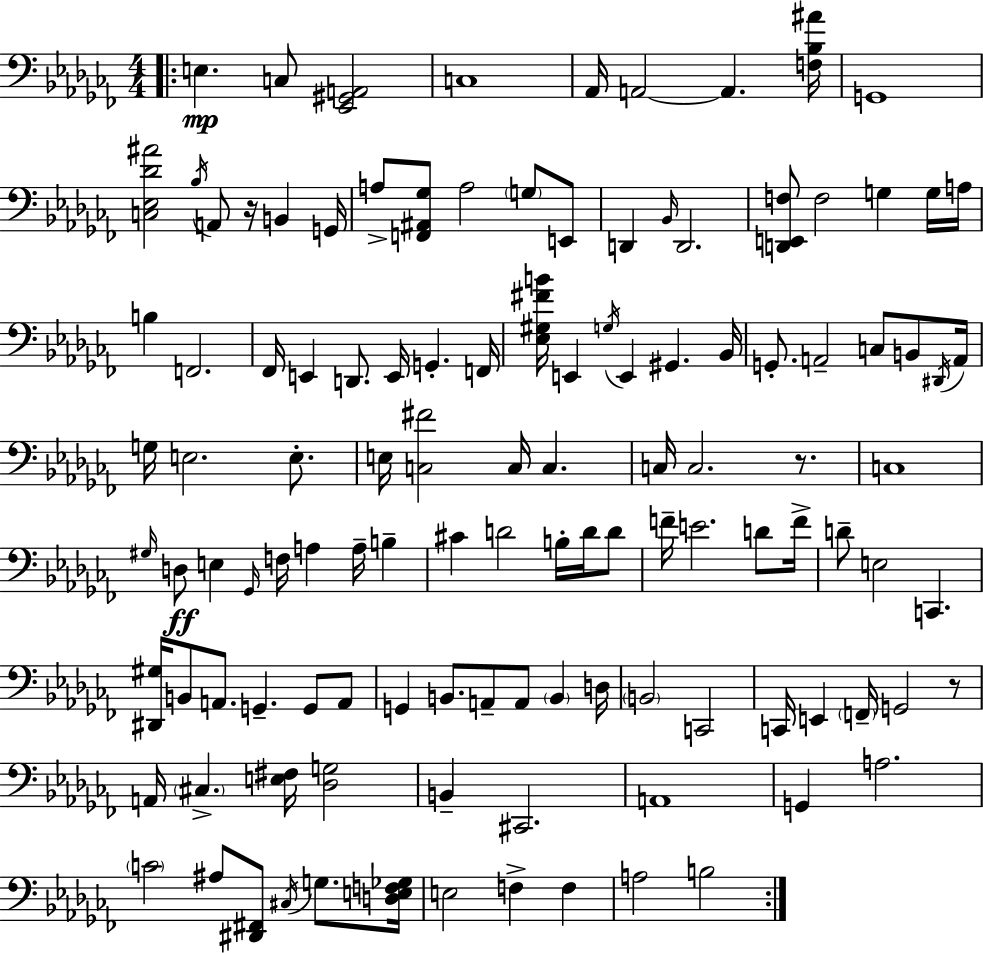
{
  \clef bass
  \numericTimeSignature
  \time 4/4
  \key aes \minor
  \repeat volta 2 { \bar ".|:" e4.\mp c8 <ees, gis, a,>2 | c1 | aes,16 a,2~ a,4. <f bes ais'>16 | g,1 | \break <c ees des' ais'>2 \acciaccatura { bes16 } a,8 r16 b,4 g,16 | a8-> <f, ais, ges>8 a2 \parenthesize g8 e,8 | d,4 \grace { bes,16 } d,2. | <d, e, f>8 f2 g4 g16 a16 | \break b4 f,2. | fes,16 e,4 d,8. e,16 g,4.-. f,16 | <ees gis fis' b'>16 e,4 \acciaccatura { g16 } e,4 gis,4. bes,16 | g,8.-. a,2-- c8 b,8 \acciaccatura { dis,16 } a,16 | \break g16 e2. e8.-. | e16 <c fis'>2 c16 c4. | c16 c2. r8. | c1 | \break \grace { gis16 }\ff d8 e4 \grace { ges,16 } f16 a4 a16-- b4-- | cis'4 d'2 b16-. d'16 d'8 | f'16-- e'2. d'8 f'16-> | d'8-- e2 c,4. | \break <dis, gis>16 b,8 a,8. g,4.-- g,8 a,8 | g,4 b,8. a,8-- a,8 \parenthesize b,4 d16 | \parenthesize b,2 c,2 | c,16 e,4 \parenthesize f,16-- g,2 r8 | \break a,16 \parenthesize cis4.-> <e fis>16 <des g>2 | b,4-- cis,2. | a,1 | g,4 a2. | \break \parenthesize c'2 ais8 <dis, fis,>8 \acciaccatura { cis16 } g8. <d e f ges>16 | e2 f4-> f4 | a2 b2 | }
}